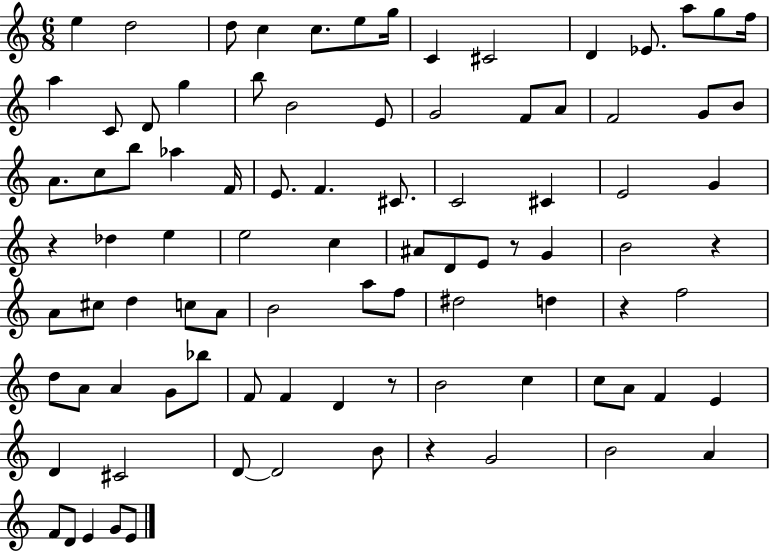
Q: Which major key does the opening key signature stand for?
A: C major